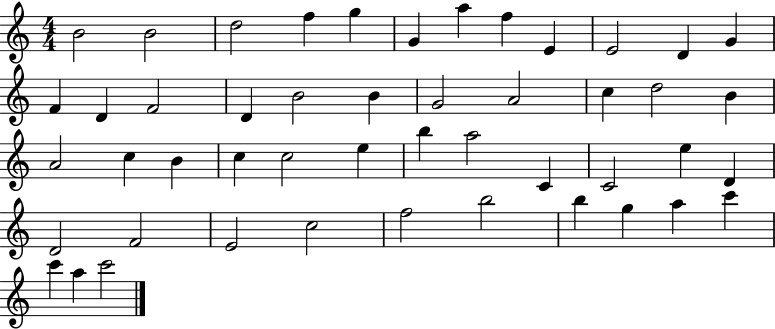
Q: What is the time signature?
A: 4/4